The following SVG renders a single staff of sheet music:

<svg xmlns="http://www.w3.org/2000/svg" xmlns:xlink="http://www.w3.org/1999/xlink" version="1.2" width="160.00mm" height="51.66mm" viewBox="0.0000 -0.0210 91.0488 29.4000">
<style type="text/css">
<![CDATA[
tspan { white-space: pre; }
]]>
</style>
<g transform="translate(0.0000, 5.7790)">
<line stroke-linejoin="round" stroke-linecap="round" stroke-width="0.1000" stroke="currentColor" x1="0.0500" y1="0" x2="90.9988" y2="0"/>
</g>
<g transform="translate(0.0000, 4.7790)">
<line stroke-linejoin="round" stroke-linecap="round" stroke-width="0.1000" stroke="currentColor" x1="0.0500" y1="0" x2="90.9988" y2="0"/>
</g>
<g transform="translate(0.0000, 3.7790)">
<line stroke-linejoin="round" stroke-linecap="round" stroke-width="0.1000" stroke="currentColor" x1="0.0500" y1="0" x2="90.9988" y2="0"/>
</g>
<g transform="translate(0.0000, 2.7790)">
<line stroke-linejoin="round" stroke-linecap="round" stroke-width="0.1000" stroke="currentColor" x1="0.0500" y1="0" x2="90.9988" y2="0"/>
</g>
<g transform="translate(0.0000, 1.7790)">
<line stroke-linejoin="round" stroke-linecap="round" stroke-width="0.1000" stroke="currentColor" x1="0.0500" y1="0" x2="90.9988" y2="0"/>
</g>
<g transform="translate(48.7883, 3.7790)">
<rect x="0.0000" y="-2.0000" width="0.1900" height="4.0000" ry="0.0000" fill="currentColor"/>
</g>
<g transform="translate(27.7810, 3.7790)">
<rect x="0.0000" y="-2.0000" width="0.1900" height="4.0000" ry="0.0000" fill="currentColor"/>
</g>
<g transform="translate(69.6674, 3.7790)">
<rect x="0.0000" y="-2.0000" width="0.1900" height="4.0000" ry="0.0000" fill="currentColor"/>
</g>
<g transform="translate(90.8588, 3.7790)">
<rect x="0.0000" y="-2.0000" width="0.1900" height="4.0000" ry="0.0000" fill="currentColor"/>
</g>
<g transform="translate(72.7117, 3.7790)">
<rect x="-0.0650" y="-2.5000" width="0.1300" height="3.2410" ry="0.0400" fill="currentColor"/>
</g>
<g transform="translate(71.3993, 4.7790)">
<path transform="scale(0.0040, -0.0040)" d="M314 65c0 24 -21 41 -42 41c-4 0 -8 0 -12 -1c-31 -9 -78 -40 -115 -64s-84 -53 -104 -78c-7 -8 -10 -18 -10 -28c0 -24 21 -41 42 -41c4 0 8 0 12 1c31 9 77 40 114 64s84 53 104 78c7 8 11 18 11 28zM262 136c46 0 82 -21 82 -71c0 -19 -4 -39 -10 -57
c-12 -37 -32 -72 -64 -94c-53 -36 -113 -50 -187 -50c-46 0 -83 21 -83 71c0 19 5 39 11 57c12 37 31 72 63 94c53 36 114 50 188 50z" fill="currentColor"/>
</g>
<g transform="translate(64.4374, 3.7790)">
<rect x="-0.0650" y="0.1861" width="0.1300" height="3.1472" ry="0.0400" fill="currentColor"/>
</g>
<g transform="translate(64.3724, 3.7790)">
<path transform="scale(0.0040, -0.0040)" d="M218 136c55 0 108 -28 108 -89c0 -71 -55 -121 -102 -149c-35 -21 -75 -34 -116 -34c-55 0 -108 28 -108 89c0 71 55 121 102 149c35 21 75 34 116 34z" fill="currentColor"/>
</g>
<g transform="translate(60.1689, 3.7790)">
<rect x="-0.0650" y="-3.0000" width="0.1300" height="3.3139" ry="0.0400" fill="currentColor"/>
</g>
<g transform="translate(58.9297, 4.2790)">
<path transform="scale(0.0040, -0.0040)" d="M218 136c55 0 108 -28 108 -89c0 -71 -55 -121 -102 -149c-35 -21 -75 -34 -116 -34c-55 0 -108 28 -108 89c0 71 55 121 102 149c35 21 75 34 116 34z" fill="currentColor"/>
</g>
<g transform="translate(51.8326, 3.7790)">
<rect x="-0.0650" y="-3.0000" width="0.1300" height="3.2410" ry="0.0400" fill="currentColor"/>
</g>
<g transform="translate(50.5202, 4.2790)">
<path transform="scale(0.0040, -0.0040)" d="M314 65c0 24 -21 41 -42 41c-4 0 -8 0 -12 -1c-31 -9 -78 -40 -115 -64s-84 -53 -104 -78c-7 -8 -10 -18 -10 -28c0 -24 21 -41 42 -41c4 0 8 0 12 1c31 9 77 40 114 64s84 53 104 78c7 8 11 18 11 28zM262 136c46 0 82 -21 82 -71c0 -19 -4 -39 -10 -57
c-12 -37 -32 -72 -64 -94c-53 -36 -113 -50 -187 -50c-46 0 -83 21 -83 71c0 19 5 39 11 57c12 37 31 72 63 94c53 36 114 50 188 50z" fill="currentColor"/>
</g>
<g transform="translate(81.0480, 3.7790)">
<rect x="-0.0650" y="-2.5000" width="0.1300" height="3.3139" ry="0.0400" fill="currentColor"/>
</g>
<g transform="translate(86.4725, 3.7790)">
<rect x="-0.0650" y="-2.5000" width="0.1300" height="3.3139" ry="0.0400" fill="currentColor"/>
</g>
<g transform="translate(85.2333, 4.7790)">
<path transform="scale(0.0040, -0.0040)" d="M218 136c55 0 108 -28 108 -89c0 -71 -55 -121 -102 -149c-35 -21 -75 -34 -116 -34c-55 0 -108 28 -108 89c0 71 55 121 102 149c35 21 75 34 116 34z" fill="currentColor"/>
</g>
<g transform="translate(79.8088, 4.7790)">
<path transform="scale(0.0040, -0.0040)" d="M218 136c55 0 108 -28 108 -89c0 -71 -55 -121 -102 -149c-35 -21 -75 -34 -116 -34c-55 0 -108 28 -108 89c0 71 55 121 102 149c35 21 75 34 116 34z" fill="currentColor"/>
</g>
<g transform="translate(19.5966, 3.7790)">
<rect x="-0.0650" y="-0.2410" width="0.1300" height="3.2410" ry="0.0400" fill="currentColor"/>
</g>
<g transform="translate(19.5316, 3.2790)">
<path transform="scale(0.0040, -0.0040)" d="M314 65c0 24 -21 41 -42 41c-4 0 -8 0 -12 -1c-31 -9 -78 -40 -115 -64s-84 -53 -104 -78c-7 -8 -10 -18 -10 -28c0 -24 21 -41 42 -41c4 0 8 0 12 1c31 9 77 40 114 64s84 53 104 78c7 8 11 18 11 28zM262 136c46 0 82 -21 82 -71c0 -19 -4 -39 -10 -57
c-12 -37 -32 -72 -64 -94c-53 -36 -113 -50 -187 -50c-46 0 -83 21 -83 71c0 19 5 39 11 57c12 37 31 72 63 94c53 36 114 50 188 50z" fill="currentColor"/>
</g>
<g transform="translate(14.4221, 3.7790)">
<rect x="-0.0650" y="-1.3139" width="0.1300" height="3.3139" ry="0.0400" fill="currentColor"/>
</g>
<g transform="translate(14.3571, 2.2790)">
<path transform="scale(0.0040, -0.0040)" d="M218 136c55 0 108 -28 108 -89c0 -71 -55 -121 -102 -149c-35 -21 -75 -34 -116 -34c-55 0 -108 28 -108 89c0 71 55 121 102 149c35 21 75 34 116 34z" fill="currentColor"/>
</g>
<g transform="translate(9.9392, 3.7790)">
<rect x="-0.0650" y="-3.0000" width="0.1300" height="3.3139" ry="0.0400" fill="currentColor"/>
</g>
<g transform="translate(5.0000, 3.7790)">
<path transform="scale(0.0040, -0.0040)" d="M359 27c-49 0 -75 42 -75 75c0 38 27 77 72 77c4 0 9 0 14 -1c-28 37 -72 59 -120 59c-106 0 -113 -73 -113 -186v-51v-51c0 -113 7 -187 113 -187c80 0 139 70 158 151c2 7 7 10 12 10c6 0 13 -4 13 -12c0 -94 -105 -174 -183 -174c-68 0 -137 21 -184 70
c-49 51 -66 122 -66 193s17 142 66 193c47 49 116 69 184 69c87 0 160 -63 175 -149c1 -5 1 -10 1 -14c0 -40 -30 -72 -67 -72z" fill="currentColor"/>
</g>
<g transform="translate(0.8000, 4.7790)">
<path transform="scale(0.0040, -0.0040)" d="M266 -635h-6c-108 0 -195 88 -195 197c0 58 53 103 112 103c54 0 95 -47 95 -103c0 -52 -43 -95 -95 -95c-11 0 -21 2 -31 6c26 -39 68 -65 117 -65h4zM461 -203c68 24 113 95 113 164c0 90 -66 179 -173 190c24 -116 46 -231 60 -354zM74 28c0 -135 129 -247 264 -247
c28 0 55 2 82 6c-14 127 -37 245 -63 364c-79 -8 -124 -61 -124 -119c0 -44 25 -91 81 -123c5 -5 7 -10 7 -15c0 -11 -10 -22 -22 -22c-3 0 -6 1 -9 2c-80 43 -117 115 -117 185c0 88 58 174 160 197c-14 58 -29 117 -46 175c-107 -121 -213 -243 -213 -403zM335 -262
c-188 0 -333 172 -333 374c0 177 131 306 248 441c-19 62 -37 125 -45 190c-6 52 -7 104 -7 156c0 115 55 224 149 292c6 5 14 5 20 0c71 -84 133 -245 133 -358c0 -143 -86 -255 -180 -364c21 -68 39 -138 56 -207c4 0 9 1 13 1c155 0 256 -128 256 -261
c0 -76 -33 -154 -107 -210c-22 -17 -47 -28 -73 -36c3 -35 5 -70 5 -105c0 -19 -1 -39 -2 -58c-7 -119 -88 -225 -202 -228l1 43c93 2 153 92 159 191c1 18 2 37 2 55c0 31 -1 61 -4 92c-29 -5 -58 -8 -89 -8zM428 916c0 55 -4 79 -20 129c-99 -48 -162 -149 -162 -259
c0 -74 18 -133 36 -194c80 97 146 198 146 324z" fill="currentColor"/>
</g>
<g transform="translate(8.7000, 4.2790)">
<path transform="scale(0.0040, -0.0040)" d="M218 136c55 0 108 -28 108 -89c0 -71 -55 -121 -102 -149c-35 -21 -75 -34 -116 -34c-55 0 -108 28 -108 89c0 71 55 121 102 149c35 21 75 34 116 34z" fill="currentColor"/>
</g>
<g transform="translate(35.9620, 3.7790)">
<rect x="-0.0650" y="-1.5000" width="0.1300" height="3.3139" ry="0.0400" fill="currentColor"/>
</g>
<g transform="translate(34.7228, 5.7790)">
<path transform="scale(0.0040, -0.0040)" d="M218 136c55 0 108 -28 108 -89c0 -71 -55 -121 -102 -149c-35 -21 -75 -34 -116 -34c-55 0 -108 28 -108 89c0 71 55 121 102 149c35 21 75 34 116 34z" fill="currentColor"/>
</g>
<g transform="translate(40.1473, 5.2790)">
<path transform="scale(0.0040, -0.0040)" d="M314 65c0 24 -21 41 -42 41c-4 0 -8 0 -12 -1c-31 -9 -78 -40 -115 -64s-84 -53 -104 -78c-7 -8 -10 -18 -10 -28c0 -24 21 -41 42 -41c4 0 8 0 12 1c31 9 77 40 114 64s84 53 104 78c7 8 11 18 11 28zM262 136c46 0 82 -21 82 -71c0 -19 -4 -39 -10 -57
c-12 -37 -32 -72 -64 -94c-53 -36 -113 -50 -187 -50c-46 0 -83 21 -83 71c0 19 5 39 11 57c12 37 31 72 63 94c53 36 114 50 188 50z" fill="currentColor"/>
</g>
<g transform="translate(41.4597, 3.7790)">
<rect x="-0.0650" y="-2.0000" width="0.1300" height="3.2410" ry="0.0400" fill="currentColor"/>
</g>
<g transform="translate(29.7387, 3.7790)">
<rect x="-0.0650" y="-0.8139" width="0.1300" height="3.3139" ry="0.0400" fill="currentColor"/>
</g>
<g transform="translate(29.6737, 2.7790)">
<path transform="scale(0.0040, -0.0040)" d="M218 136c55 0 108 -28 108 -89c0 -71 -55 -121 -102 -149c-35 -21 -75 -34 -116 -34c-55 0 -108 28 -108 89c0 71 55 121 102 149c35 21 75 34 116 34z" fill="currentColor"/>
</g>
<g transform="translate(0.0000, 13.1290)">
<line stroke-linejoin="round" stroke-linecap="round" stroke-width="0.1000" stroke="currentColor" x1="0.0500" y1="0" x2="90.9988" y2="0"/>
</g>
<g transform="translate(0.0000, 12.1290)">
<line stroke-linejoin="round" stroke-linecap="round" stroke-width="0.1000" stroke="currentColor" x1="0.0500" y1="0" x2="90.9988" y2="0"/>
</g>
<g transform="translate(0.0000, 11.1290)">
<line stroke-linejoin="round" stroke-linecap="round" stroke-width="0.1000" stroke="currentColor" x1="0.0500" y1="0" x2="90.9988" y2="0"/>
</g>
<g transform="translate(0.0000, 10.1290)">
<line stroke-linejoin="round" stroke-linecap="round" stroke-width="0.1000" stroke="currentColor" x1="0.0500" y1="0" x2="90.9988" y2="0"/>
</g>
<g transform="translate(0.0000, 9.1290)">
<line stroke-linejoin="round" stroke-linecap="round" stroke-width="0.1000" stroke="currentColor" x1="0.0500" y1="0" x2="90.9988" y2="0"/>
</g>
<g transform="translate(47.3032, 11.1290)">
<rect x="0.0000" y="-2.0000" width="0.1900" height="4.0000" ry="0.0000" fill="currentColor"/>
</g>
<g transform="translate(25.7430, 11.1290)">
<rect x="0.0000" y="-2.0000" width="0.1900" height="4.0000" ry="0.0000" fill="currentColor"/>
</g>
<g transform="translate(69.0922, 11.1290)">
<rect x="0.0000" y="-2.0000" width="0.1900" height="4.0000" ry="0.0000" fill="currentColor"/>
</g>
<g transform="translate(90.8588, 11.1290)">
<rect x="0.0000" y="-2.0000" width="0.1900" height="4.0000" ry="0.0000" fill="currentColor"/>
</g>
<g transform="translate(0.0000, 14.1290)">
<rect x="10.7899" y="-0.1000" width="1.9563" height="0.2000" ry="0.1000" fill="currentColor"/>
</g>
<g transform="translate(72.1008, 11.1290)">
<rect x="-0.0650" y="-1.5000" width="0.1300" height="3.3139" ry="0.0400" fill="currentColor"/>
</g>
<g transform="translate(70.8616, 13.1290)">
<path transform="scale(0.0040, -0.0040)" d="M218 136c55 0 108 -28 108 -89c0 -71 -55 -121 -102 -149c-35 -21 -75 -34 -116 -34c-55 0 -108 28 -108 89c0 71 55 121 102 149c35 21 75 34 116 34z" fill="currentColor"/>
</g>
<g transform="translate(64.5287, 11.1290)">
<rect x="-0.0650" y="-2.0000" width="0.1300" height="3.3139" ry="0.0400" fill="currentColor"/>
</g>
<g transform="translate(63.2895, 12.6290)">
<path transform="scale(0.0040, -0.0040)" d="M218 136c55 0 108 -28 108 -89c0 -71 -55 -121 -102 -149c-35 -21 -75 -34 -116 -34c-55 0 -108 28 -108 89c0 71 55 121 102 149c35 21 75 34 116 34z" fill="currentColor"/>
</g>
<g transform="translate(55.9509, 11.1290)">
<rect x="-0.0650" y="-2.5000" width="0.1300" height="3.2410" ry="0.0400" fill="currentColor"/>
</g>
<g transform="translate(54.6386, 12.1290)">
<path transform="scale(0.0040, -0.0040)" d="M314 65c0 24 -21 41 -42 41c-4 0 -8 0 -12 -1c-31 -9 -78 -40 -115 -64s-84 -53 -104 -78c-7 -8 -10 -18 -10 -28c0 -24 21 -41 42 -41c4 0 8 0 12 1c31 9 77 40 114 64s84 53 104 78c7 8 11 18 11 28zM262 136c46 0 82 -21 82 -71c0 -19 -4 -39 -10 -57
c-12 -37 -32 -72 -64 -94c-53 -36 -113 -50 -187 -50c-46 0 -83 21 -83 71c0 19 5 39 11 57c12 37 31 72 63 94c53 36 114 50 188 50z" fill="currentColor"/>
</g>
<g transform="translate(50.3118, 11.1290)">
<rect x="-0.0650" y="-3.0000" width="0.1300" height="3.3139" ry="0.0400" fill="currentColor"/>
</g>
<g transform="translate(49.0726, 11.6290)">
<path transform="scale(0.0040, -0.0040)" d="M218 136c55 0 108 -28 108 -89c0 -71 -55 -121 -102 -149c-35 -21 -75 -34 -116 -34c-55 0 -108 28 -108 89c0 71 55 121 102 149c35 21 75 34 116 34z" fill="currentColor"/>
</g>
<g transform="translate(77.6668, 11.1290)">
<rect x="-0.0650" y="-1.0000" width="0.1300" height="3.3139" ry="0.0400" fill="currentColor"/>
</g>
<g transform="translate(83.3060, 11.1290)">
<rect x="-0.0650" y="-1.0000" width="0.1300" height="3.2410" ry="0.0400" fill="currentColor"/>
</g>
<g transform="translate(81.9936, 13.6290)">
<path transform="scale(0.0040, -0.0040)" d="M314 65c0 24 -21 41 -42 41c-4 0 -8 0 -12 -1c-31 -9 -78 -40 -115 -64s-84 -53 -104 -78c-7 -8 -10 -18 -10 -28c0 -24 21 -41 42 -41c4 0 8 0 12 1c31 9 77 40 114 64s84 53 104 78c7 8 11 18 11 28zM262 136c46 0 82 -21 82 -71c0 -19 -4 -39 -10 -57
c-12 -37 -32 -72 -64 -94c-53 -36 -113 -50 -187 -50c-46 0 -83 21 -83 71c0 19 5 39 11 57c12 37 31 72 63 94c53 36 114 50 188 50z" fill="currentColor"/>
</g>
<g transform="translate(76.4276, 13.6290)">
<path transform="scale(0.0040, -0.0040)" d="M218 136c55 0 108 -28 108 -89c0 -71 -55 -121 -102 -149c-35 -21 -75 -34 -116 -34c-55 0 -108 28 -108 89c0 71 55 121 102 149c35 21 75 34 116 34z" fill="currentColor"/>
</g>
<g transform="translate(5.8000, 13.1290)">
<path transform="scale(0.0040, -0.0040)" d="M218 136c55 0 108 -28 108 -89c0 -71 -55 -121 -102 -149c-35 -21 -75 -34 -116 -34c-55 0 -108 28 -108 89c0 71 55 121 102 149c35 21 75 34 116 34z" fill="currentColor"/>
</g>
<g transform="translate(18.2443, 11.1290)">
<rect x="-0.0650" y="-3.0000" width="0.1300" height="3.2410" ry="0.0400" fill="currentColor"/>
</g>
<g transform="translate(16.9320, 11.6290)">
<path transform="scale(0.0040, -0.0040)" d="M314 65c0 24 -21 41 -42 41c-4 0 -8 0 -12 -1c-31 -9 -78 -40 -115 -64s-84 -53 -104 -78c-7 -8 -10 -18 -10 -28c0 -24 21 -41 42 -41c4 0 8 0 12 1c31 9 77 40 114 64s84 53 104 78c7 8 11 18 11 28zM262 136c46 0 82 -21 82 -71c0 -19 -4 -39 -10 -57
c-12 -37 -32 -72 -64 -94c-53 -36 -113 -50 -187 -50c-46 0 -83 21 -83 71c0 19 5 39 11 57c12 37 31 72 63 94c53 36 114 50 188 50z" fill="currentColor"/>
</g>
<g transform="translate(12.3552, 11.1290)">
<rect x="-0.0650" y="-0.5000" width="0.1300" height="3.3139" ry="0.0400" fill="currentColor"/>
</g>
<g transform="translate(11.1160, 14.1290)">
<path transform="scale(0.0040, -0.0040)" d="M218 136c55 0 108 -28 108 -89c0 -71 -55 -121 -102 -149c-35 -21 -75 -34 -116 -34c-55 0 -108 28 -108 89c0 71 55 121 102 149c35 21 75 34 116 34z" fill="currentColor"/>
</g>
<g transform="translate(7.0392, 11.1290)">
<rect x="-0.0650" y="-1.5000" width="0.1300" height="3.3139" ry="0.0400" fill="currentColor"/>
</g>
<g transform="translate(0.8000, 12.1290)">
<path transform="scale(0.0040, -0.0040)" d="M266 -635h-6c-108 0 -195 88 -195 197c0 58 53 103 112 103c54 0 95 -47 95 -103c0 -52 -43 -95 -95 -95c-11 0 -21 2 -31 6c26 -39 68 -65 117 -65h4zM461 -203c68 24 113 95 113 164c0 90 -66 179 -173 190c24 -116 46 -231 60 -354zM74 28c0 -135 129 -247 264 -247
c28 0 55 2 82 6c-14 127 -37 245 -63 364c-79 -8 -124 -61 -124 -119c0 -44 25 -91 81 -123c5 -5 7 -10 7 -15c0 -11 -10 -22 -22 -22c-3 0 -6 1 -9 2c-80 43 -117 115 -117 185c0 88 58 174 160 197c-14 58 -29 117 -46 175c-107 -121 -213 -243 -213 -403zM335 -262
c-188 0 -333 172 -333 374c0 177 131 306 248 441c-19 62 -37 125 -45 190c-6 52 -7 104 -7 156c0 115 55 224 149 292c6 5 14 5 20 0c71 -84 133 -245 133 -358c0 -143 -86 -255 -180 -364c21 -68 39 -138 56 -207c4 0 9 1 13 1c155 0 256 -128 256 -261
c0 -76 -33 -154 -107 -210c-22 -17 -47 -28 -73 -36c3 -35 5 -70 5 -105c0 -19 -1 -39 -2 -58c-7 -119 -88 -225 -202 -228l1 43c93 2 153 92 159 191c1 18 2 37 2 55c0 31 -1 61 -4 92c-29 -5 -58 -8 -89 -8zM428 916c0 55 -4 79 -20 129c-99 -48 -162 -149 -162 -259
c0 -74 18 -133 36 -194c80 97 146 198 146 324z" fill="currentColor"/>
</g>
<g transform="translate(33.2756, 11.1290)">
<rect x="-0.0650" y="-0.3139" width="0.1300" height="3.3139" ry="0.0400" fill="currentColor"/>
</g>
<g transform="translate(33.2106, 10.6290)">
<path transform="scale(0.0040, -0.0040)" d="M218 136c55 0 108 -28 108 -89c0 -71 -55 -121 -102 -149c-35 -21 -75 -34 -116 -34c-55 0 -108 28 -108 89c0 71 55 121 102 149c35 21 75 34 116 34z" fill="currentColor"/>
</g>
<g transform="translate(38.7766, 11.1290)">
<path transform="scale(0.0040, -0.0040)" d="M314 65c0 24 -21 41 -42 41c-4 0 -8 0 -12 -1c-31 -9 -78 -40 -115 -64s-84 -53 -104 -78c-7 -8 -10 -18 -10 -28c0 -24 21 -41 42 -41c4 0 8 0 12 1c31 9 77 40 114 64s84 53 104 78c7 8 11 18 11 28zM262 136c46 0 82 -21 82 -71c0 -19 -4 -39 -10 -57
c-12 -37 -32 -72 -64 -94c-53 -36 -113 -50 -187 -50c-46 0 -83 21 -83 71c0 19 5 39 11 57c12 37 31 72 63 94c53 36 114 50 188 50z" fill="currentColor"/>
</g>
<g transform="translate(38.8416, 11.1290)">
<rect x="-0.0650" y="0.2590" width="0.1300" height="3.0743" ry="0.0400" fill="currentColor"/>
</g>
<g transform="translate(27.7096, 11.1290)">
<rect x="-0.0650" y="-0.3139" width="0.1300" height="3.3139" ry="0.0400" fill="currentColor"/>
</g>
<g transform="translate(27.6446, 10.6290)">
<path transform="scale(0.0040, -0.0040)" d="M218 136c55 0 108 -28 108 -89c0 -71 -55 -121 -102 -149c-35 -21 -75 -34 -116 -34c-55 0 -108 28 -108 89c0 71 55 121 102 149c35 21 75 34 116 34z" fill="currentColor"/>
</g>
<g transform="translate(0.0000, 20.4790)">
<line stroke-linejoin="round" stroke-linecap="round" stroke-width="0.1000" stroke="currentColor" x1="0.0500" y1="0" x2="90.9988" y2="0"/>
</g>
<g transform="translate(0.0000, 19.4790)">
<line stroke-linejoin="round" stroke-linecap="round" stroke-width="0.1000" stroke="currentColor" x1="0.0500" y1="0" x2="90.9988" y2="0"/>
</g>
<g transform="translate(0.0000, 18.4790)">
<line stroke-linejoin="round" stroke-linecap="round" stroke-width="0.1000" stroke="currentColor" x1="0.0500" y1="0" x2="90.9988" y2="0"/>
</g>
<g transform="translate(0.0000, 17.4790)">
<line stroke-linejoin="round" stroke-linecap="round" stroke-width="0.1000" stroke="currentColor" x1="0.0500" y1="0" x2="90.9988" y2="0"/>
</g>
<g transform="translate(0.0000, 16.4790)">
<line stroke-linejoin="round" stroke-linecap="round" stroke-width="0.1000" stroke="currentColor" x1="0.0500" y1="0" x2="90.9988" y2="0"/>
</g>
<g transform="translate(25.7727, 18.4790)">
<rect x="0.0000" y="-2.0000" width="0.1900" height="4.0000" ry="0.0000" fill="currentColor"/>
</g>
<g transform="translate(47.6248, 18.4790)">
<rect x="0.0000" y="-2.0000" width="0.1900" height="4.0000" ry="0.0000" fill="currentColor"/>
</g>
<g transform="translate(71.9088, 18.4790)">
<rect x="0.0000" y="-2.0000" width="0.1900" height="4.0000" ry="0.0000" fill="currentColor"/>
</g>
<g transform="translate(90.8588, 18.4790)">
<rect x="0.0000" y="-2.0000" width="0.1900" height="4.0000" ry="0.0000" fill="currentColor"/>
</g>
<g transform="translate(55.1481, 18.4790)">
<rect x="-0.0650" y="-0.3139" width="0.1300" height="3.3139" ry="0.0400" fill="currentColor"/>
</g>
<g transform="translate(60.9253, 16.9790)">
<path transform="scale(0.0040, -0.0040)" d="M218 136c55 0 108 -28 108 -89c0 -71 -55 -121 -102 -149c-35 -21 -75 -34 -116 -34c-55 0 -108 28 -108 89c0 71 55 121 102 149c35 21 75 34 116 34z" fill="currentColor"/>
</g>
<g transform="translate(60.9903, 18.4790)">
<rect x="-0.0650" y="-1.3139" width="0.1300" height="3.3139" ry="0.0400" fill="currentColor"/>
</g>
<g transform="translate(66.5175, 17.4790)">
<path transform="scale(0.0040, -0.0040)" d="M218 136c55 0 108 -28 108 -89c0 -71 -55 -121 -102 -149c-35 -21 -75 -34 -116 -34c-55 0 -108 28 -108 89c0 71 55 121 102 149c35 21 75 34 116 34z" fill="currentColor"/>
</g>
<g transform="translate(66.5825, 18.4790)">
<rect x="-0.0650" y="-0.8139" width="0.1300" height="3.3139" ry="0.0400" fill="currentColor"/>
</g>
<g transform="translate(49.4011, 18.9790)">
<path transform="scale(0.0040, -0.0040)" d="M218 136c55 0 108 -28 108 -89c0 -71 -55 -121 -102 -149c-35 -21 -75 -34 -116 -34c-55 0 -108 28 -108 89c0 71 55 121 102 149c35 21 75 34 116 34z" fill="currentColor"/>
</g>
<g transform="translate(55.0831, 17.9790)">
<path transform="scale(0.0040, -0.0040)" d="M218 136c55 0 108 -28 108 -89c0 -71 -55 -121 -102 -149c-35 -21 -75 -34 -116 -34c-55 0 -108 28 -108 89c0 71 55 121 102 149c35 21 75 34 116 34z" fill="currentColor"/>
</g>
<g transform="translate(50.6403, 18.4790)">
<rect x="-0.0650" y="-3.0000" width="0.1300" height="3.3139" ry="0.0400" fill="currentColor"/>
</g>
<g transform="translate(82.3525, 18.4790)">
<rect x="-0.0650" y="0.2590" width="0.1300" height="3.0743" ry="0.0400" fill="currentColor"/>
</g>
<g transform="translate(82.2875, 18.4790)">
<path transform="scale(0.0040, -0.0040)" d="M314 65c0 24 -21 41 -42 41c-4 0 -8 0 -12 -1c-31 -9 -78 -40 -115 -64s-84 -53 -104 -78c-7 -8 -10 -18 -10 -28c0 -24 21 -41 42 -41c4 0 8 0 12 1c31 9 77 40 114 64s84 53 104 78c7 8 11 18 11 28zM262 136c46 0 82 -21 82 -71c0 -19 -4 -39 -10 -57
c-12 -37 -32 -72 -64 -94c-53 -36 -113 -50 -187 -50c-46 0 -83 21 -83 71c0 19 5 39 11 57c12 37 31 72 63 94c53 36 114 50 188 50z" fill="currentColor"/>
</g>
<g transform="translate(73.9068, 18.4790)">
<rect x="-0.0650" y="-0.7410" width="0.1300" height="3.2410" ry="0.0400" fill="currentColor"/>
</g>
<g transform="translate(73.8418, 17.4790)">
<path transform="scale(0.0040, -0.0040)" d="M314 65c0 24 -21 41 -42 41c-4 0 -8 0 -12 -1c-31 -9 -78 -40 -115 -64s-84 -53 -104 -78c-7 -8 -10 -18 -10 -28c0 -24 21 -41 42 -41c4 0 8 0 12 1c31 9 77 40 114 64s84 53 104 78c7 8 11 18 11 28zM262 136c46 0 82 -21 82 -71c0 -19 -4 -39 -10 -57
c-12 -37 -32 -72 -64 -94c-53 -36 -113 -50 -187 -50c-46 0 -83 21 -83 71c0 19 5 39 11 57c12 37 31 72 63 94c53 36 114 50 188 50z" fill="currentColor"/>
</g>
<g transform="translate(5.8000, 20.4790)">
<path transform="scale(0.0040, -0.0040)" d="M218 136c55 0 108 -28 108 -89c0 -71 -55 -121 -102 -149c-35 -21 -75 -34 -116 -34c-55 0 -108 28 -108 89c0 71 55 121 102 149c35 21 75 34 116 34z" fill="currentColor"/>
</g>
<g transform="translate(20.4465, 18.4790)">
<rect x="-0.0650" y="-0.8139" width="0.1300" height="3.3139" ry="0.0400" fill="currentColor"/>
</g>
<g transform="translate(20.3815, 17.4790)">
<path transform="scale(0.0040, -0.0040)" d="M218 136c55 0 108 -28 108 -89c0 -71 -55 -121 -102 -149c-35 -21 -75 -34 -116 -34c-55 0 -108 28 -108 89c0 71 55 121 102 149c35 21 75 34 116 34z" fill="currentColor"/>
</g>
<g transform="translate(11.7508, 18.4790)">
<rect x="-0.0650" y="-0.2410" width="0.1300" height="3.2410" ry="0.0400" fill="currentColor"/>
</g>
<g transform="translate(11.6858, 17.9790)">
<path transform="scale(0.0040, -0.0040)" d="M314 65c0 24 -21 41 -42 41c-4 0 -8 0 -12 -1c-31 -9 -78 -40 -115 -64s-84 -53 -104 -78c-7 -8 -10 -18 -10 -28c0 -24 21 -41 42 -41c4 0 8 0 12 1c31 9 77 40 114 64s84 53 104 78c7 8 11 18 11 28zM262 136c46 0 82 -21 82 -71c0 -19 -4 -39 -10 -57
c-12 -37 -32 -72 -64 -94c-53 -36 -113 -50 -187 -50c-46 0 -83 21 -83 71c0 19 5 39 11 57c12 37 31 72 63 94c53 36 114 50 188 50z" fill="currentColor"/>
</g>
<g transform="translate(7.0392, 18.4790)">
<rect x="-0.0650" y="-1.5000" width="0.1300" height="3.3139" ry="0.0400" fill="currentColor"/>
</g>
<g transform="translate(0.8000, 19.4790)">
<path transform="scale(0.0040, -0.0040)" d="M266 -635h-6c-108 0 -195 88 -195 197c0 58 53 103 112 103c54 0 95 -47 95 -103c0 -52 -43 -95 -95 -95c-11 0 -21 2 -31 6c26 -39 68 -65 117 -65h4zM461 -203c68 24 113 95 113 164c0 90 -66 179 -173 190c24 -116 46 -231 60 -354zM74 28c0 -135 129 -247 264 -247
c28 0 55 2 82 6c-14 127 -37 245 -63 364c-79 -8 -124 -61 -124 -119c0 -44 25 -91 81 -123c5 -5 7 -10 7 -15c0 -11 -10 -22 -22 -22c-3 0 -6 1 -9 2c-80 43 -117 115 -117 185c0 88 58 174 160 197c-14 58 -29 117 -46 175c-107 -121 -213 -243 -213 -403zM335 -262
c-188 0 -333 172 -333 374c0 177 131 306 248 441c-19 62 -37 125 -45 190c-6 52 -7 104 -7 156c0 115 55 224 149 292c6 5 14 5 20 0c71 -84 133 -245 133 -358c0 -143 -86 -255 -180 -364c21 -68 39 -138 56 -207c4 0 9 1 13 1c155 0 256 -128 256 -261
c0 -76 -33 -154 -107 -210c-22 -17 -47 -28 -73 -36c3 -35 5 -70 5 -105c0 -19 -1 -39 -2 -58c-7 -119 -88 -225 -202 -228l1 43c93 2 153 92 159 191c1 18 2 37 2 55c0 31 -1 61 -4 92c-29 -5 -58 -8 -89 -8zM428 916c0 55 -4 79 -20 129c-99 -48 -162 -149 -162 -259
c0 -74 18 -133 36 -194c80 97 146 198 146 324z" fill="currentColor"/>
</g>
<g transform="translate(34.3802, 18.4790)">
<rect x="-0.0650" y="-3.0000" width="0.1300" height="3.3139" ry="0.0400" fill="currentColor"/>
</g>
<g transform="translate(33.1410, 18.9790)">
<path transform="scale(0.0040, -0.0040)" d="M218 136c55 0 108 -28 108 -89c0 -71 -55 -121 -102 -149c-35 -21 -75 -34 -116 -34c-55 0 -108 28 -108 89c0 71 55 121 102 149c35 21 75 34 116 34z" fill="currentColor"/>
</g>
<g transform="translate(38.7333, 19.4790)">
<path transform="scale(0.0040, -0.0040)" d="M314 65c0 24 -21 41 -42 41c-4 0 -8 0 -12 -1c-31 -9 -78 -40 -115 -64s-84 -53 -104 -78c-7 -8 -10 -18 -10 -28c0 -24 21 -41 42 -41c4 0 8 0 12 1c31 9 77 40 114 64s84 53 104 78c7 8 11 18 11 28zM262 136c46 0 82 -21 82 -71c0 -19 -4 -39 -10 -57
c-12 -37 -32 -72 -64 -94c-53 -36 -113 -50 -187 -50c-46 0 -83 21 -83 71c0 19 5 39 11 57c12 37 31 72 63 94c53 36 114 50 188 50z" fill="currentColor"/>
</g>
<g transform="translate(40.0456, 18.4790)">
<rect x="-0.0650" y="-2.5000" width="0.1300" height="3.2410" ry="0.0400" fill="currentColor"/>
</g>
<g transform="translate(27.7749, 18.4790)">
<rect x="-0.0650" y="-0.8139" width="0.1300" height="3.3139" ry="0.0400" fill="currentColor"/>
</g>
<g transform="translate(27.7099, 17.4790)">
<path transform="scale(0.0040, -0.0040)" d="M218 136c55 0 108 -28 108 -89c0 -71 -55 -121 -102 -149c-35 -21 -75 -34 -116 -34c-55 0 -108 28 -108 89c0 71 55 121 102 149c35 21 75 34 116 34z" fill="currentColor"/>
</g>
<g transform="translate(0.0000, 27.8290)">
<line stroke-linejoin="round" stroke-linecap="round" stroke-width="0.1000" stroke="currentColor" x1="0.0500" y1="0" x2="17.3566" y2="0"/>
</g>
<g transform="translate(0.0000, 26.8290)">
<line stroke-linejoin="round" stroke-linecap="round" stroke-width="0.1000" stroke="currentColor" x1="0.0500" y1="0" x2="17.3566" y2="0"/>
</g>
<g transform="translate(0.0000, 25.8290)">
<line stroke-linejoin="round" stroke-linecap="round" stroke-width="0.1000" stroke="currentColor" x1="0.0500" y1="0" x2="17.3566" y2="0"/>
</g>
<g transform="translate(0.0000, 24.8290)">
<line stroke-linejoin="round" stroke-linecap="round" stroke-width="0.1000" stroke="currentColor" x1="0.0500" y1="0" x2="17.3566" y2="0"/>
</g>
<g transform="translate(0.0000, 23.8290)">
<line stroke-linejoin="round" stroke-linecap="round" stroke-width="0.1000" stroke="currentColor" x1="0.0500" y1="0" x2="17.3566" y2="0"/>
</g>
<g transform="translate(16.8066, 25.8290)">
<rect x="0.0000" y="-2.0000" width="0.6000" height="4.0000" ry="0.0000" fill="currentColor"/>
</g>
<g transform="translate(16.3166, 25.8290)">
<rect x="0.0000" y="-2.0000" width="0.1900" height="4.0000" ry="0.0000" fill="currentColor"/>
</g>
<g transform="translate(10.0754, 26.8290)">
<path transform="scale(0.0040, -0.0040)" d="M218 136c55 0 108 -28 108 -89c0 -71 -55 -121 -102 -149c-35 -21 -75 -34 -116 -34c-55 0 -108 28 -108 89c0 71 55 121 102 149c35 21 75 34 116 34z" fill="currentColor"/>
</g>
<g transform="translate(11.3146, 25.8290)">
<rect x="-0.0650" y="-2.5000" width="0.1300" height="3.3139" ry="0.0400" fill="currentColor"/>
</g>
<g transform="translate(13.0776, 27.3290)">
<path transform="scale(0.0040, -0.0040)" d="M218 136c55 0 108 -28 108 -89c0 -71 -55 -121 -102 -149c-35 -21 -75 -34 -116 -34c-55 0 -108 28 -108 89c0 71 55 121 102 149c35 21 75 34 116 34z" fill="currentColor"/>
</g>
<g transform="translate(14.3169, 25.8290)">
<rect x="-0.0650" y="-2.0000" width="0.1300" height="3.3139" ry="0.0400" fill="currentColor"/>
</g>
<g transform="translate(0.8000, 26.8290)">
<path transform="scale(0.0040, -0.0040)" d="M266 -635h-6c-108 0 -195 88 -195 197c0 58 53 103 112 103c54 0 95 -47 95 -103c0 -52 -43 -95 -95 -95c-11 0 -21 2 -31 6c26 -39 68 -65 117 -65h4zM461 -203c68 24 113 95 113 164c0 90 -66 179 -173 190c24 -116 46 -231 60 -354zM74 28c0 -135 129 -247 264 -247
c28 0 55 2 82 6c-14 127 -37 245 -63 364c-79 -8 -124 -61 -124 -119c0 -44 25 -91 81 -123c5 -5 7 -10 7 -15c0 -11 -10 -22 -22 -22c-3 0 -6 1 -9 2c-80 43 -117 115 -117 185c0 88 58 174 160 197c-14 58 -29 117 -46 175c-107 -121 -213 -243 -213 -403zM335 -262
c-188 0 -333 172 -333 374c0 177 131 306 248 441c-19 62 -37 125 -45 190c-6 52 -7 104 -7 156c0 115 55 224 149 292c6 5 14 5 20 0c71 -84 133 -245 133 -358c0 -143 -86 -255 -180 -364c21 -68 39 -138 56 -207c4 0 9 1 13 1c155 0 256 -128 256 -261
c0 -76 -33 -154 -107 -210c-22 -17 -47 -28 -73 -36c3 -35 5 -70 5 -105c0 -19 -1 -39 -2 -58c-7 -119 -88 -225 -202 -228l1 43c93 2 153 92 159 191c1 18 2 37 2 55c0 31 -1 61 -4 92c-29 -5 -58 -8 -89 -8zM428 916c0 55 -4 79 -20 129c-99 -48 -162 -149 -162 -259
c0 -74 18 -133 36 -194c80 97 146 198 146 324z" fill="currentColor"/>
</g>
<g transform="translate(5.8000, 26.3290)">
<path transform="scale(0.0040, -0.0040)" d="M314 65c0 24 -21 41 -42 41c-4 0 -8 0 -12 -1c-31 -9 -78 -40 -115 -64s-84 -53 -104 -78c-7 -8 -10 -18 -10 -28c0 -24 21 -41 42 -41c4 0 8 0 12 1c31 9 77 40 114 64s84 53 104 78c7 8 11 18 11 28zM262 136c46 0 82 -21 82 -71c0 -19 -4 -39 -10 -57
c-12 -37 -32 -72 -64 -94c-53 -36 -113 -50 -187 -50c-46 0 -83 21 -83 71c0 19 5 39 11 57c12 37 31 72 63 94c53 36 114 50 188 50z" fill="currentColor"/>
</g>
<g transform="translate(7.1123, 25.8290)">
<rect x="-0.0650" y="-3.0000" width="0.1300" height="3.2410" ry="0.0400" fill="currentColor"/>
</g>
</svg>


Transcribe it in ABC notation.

X:1
T:
M:C
L:1/8
K:C
A2 e2 c4 | d2 E2 F4 | A4 A2 B2 | G4 G2 G2 |
E2 C2 A4 | c2 c2 B4 | A2 G4 F2 | E2 D2 D4 |
E2 c4 d2 | d2 A2 G4 | A2 c2 e2 d2 | d4 B4 |
A4 G2 F2 |]